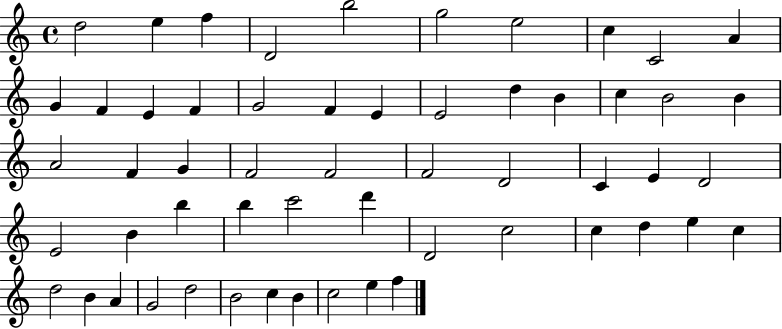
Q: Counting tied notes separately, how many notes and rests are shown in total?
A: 56